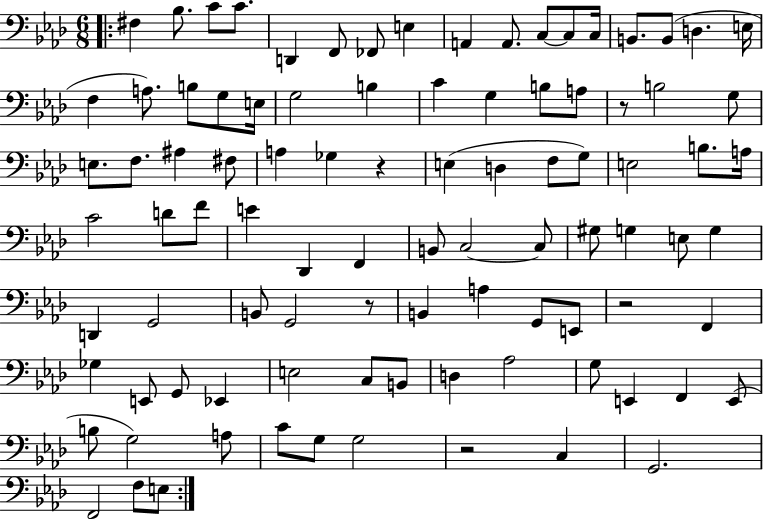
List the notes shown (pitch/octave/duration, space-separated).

F#3/q Bb3/e. C4/e C4/e. D2/q F2/e Fb2/e E3/q A2/q A2/e. C3/e C3/e C3/s B2/e. B2/e D3/q. E3/s F3/q A3/e. B3/e G3/e E3/s G3/h B3/q C4/q G3/q B3/e A3/e R/e B3/h G3/e E3/e. F3/e. A#3/q F#3/e A3/q Gb3/q R/q E3/q D3/q F3/e G3/e E3/h B3/e. A3/s C4/h D4/e F4/e E4/q Db2/q F2/q B2/e C3/h C3/e G#3/e G3/q E3/e G3/q D2/q G2/h B2/e G2/h R/e B2/q A3/q G2/e E2/e R/h F2/q Gb3/q E2/e G2/e Eb2/q E3/h C3/e B2/e D3/q Ab3/h G3/e E2/q F2/q E2/e B3/e G3/h A3/e C4/e G3/e G3/h R/h C3/q G2/h. F2/h F3/e E3/e